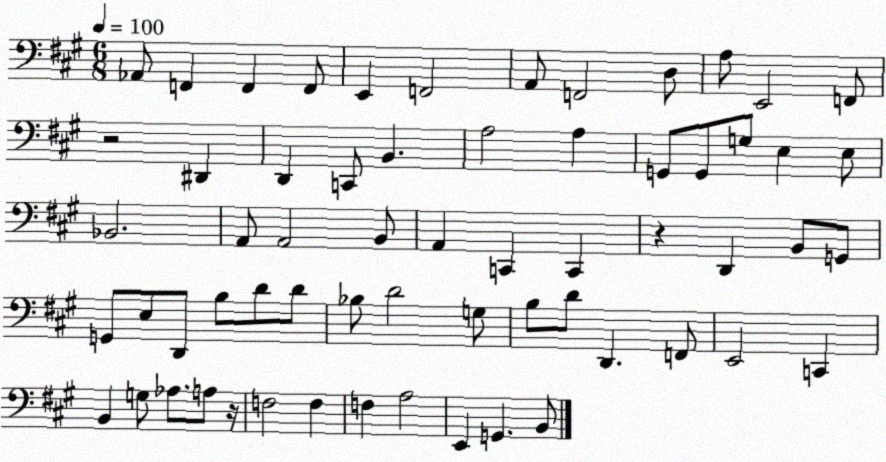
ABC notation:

X:1
T:
M:6/8
L:1/8
Q:1/4=100
K:A clef=bass
_A,, =F,,2 =F,,2 =F,, | E,,2 =F,,4 | A,, =F,,4 D, | A, E,,4 =F,, |
z4 ^D,,2 | D,,2 =C,, B,,3 | A,4 A,2 | =G,, =G,, =G, E,2 E, |
_B,,6 | A,, A,,4 B,, | A,,2 =C,,2 =C,,2 | z2 D,,2 B,, =G,, |
=G,, E, D,, B, D D | _B, D4 =G, | B, D D,,3 =F,, | E,,4 =C,,2 |
B,,2 =G, _A,3/2 =A, z/2 | =F,4 =F,2 | =F,2 A,4 | E,,2 =G,,3 B,, |]